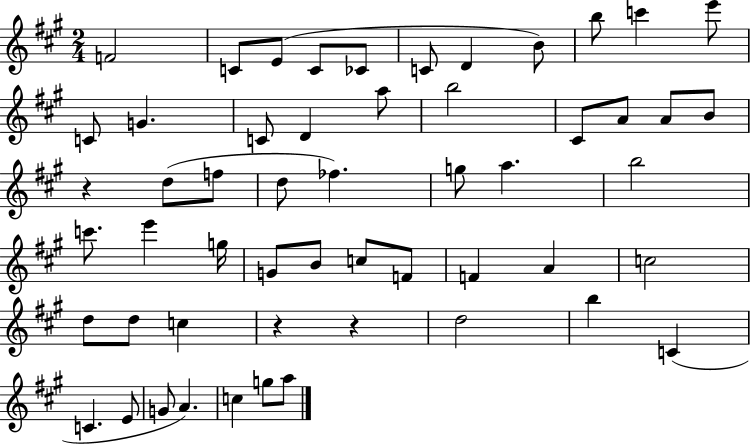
F4/h C4/e E4/e C4/e Cb4/e C4/e D4/q B4/e B5/e C6/q E6/e C4/e G4/q. C4/e D4/q A5/e B5/h C#4/e A4/e A4/e B4/e R/q D5/e F5/e D5/e Fb5/q. G5/e A5/q. B5/h C6/e. E6/q G5/s G4/e B4/e C5/e F4/e F4/q A4/q C5/h D5/e D5/e C5/q R/q R/q D5/h B5/q C4/q C4/q. E4/e G4/e A4/q. C5/q G5/e A5/e